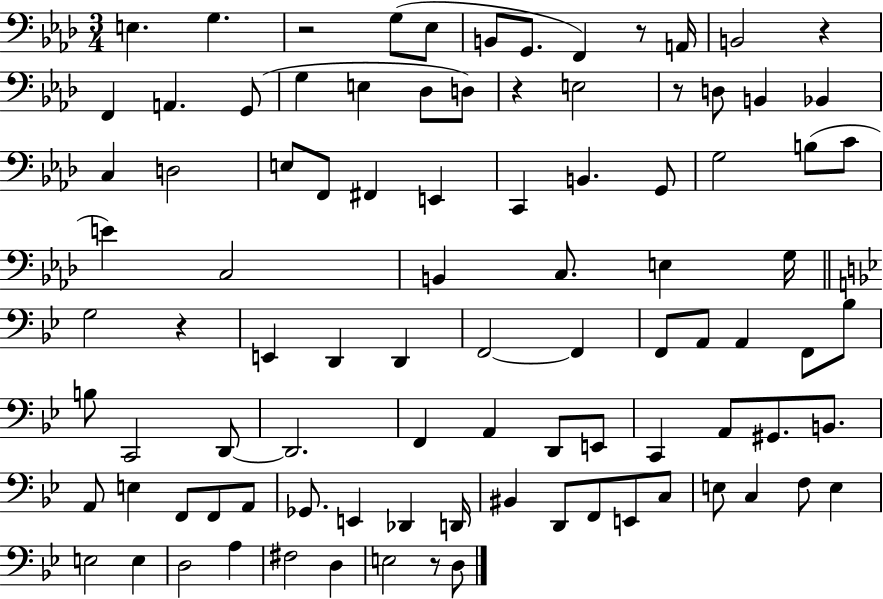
{
  \clef bass
  \numericTimeSignature
  \time 3/4
  \key aes \major
  e4. g4. | r2 g8( ees8 | b,8 g,8. f,4) r8 a,16 | b,2 r4 | \break f,4 a,4. g,8( | g4 e4 des8 d8) | r4 e2 | r8 d8 b,4 bes,4 | \break c4 d2 | e8 f,8 fis,4 e,4 | c,4 b,4. g,8 | g2 b8( c'8 | \break e'4) c2 | b,4 c8. e4 g16 | \bar "||" \break \key bes \major g2 r4 | e,4 d,4 d,4 | f,2~ f,4 | f,8 a,8 a,4 f,8 bes8 | \break b8 c,2 d,8~ | d,2. | f,4 a,4 d,8 e,8 | c,4 a,8 gis,8. b,8. | \break a,8 e4 f,8 f,8 a,8 | ges,8. e,4 des,4 d,16 | bis,4 d,8 f,8 e,8 c8 | e8 c4 f8 e4 | \break e2 e4 | d2 a4 | fis2 d4 | e2 r8 d8 | \break \bar "|."
}